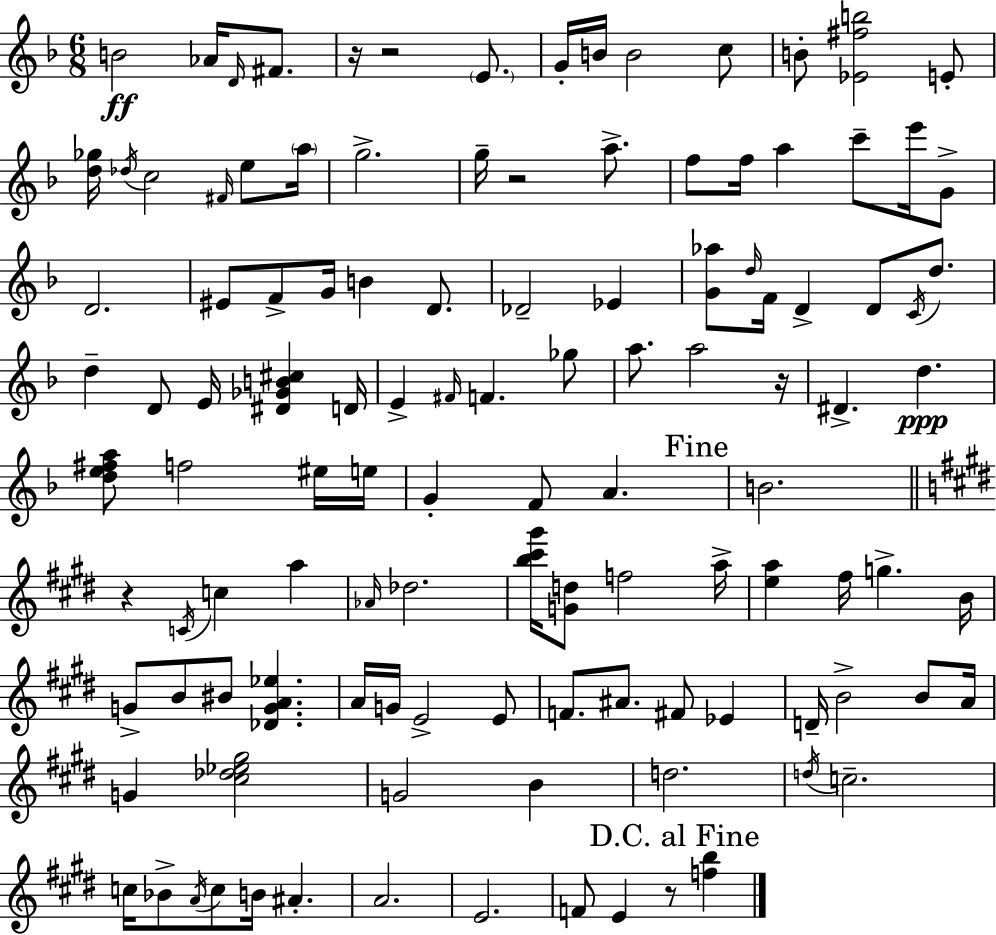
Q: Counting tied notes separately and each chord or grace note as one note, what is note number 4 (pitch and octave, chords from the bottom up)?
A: F#4